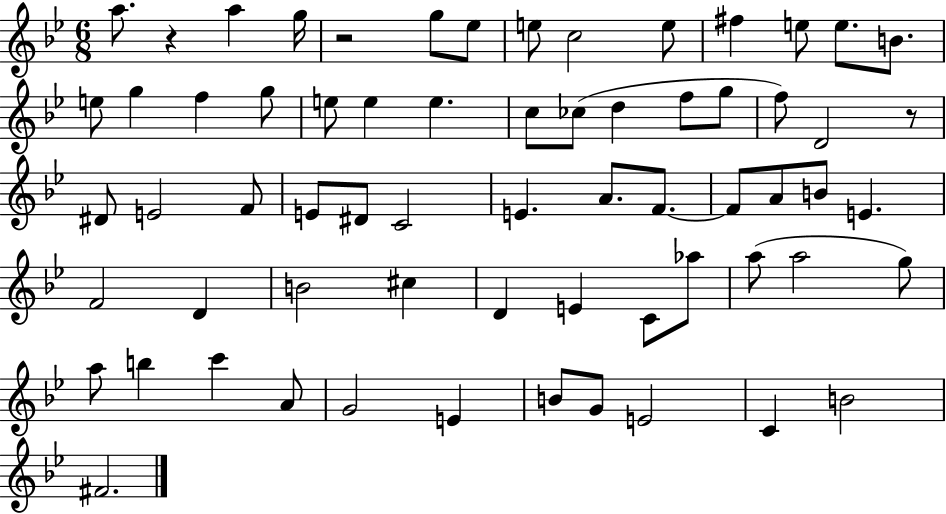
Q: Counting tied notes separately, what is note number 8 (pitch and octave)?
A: E5